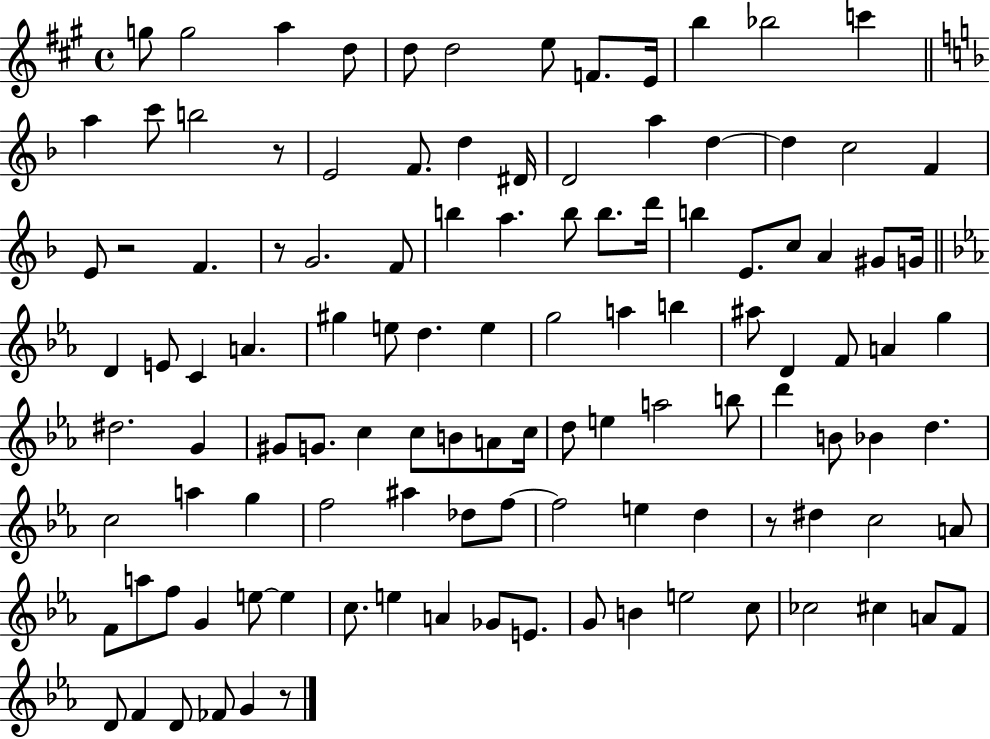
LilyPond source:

{
  \clef treble
  \time 4/4
  \defaultTimeSignature
  \key a \major
  g''8 g''2 a''4 d''8 | d''8 d''2 e''8 f'8. e'16 | b''4 bes''2 c'''4 | \bar "||" \break \key d \minor a''4 c'''8 b''2 r8 | e'2 f'8. d''4 dis'16 | d'2 a''4 d''4~ | d''4 c''2 f'4 | \break e'8 r2 f'4. | r8 g'2. f'8 | b''4 a''4. b''8 b''8. d'''16 | b''4 e'8. c''8 a'4 gis'8 g'16 | \break \bar "||" \break \key ees \major d'4 e'8 c'4 a'4. | gis''4 e''8 d''4. e''4 | g''2 a''4 b''4 | ais''8 d'4 f'8 a'4 g''4 | \break dis''2. g'4 | gis'8 g'8. c''4 c''8 b'8 a'8 c''16 | d''8 e''4 a''2 b''8 | d'''4 b'8 bes'4 d''4. | \break c''2 a''4 g''4 | f''2 ais''4 des''8 f''8~ | f''2 e''4 d''4 | r8 dis''4 c''2 a'8 | \break f'8 a''8 f''8 g'4 e''8~ e''4 | c''8. e''4 a'4 ges'8 e'8. | g'8 b'4 e''2 c''8 | ces''2 cis''4 a'8 f'8 | \break d'8 f'4 d'8 fes'8 g'4 r8 | \bar "|."
}